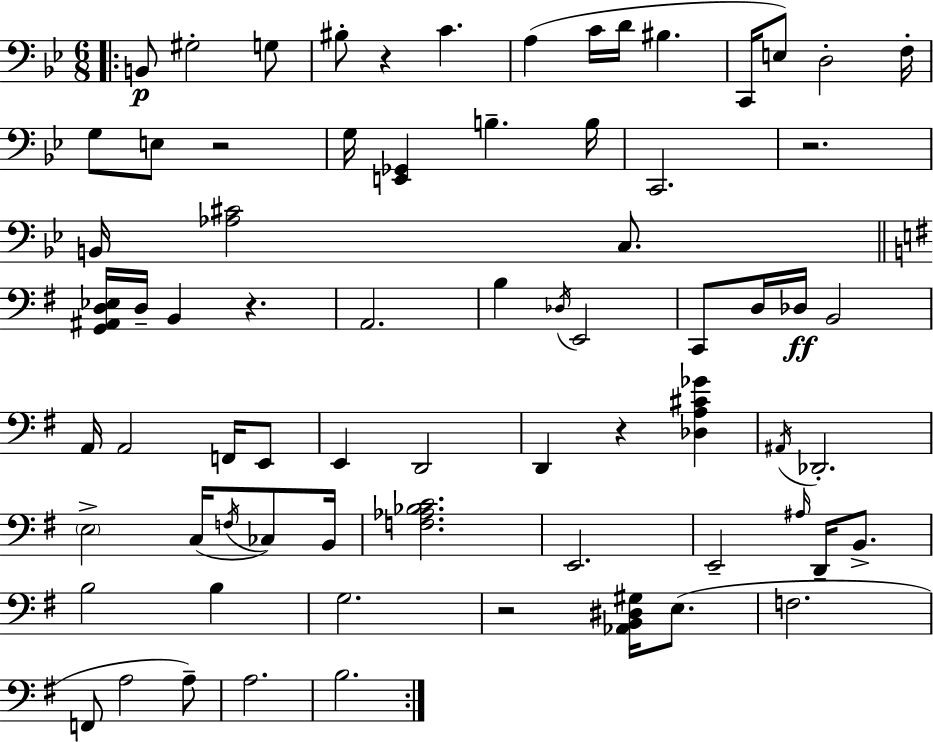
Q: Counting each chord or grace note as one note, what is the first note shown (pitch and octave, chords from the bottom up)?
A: B2